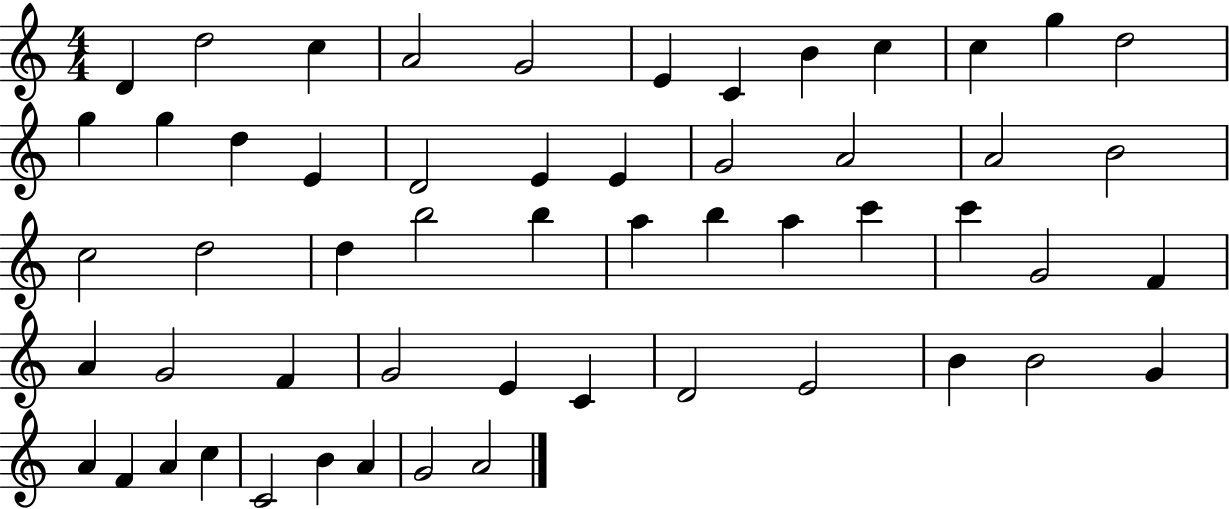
X:1
T:
M:4/4
L:1/8
K:C
D2 d4 c2 | A4 G4 | E2 C2 B2 c2 | c2 g2 d4 |
g2 g2 d2 E2 | D4 E2 E2 | G4 A4 | A4 B4 |
c4 d4 | d2 b4 b2 | a2 b2 a2 c'2 | c'2 G4 F2 |
A2 G4 F2 | G4 E2 C2 | D4 E4 | B2 B4 G2 |
A2 F2 A2 c2 | C4 B2 A2 | G4 A4 |]